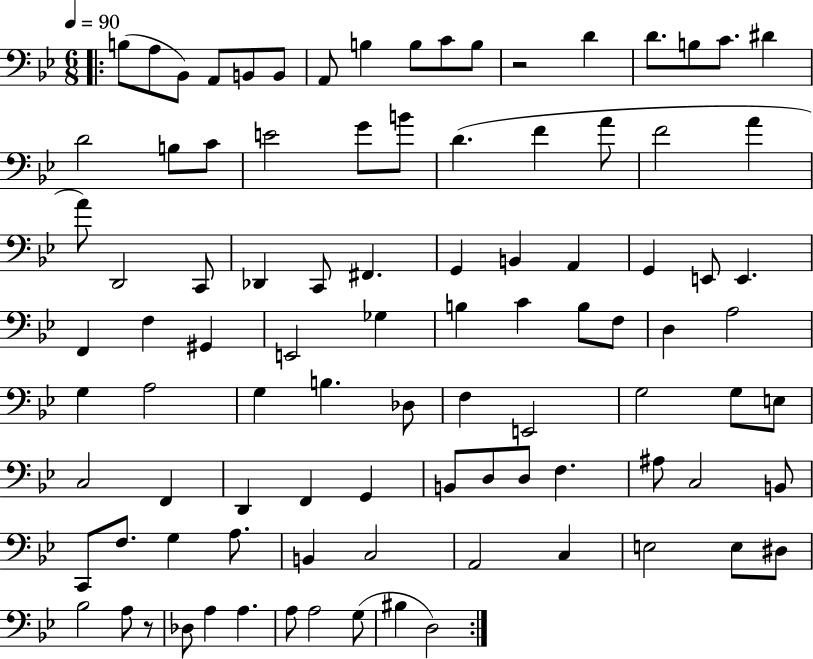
B3/e A3/e Bb2/e A2/e B2/e B2/e A2/e B3/q B3/e C4/e B3/e R/h D4/q D4/e. B3/e C4/e. D#4/q D4/h B3/e C4/e E4/h G4/e B4/e D4/q. F4/q A4/e F4/h A4/q A4/e D2/h C2/e Db2/q C2/e F#2/q. G2/q B2/q A2/q G2/q E2/e E2/q. F2/q F3/q G#2/q E2/h Gb3/q B3/q C4/q B3/e F3/e D3/q A3/h G3/q A3/h G3/q B3/q. Db3/e F3/q E2/h G3/h G3/e E3/e C3/h F2/q D2/q F2/q G2/q B2/e D3/e D3/e F3/q. A#3/e C3/h B2/e C2/e F3/e. G3/q A3/e. B2/q C3/h A2/h C3/q E3/h E3/e D#3/e Bb3/h A3/e R/e Db3/e A3/q A3/q. A3/e A3/h G3/e B#3/q D3/h